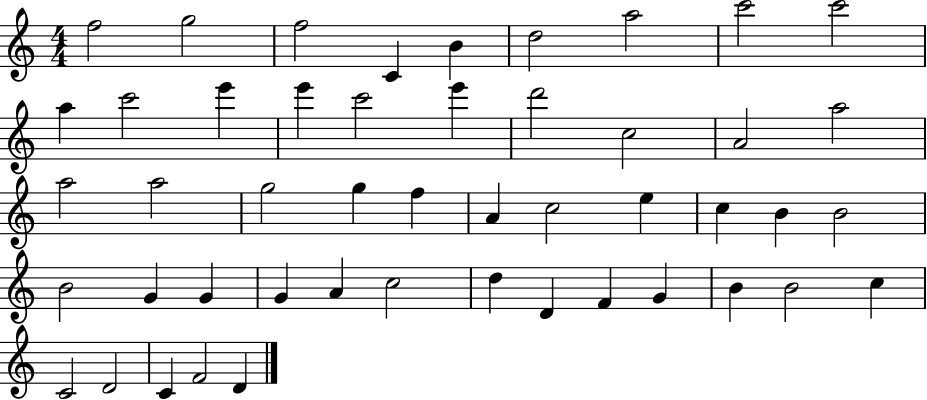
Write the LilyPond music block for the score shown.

{
  \clef treble
  \numericTimeSignature
  \time 4/4
  \key c \major
  f''2 g''2 | f''2 c'4 b'4 | d''2 a''2 | c'''2 c'''2 | \break a''4 c'''2 e'''4 | e'''4 c'''2 e'''4 | d'''2 c''2 | a'2 a''2 | \break a''2 a''2 | g''2 g''4 f''4 | a'4 c''2 e''4 | c''4 b'4 b'2 | \break b'2 g'4 g'4 | g'4 a'4 c''2 | d''4 d'4 f'4 g'4 | b'4 b'2 c''4 | \break c'2 d'2 | c'4 f'2 d'4 | \bar "|."
}